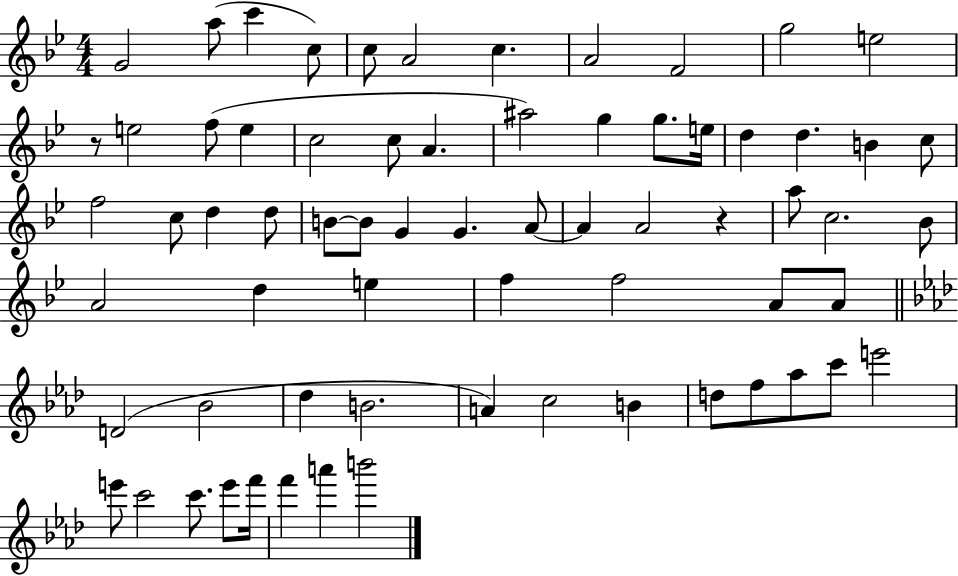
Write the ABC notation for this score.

X:1
T:
M:4/4
L:1/8
K:Bb
G4 (a c'2 c) | c A4 c3 | A4 F4 | g4 =e4 |
z =e4 (f =e2 | c4 c A3 | ^a4) g2 g3/2 =e/2 | d2 d3 =B2 c |
f4 c d2 d | =B- =B G2 G3 A- | A2 A4 z2 | a c6 B |
A4 d2 =e2 | f2 f4 A A ||
K:Ab
(=D4 B4 | d2 =B6 | =A2) c4 =B2 | =d f a c' =e'4 |
=e' c'4 c'3/2 =e' f'/2 | f'2 =a'2 =b'4 |]